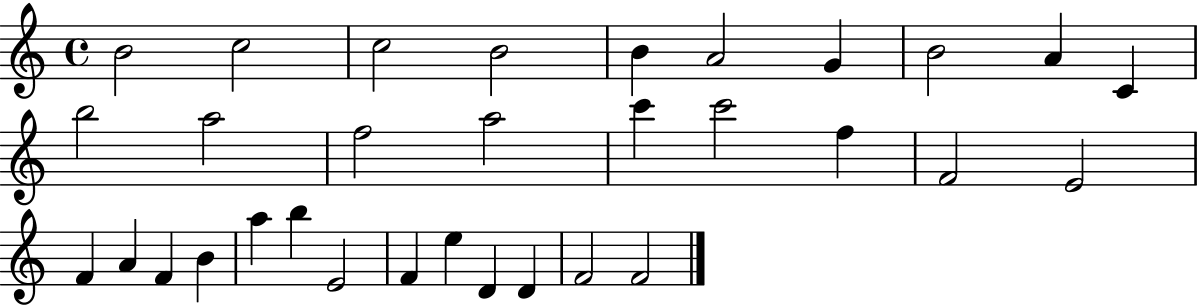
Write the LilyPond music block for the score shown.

{
  \clef treble
  \time 4/4
  \defaultTimeSignature
  \key c \major
  b'2 c''2 | c''2 b'2 | b'4 a'2 g'4 | b'2 a'4 c'4 | \break b''2 a''2 | f''2 a''2 | c'''4 c'''2 f''4 | f'2 e'2 | \break f'4 a'4 f'4 b'4 | a''4 b''4 e'2 | f'4 e''4 d'4 d'4 | f'2 f'2 | \break \bar "|."
}